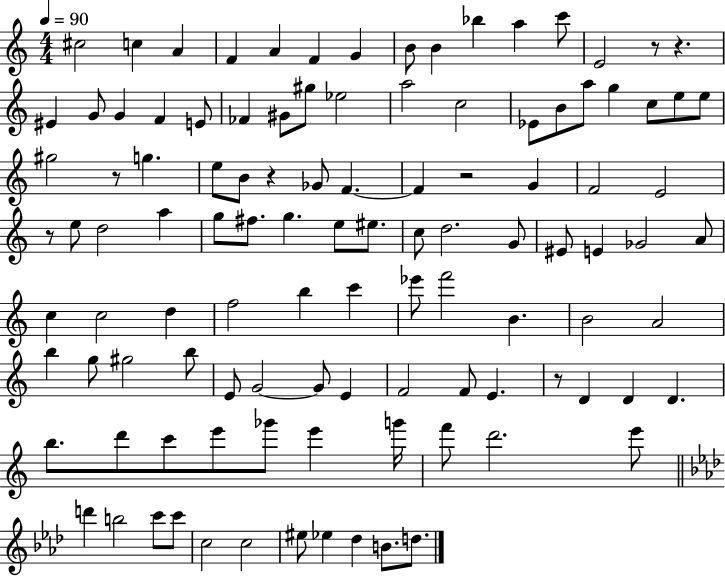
{
  \clef treble
  \numericTimeSignature
  \time 4/4
  \key c \major
  \tempo 4 = 90
  cis''2 c''4 a'4 | f'4 a'4 f'4 g'4 | b'8 b'4 bes''4 a''4 c'''8 | e'2 r8 r4. | \break eis'4 g'8 g'4 f'4 e'8 | fes'4 gis'8 gis''8 ees''2 | a''2 c''2 | ees'8 b'8 a''8 g''4 c''8 e''8 e''8 | \break gis''2 r8 g''4. | e''8 b'8 r4 ges'8 f'4.~ | f'4 r2 g'4 | f'2 e'2 | \break r8 e''8 d''2 a''4 | g''8 fis''8. g''4. e''8 eis''8. | c''8 d''2. g'8 | eis'8 e'4 ges'2 a'8 | \break c''4 c''2 d''4 | f''2 b''4 c'''4 | ees'''8 f'''2 b'4. | b'2 a'2 | \break b''4 g''8 gis''2 b''8 | e'8 g'2~ g'8 e'4 | f'2 f'8 e'4. | r8 d'4 d'4 d'4. | \break b''8. d'''8 c'''8 e'''8 ges'''8 e'''4 g'''16 | f'''8 d'''2. e'''8 | \bar "||" \break \key aes \major d'''4 b''2 c'''8 c'''8 | c''2 c''2 | eis''8 ees''4 des''4 b'8. d''8. | \bar "|."
}